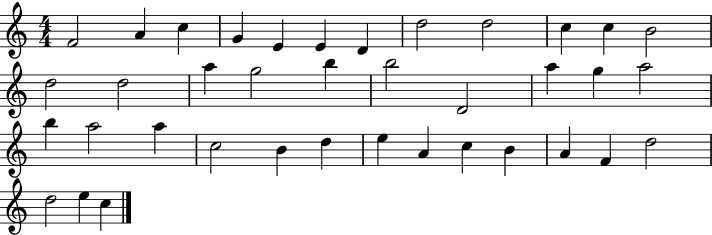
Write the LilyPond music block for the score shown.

{
  \clef treble
  \numericTimeSignature
  \time 4/4
  \key c \major
  f'2 a'4 c''4 | g'4 e'4 e'4 d'4 | d''2 d''2 | c''4 c''4 b'2 | \break d''2 d''2 | a''4 g''2 b''4 | b''2 d'2 | a''4 g''4 a''2 | \break b''4 a''2 a''4 | c''2 b'4 d''4 | e''4 a'4 c''4 b'4 | a'4 f'4 d''2 | \break d''2 e''4 c''4 | \bar "|."
}